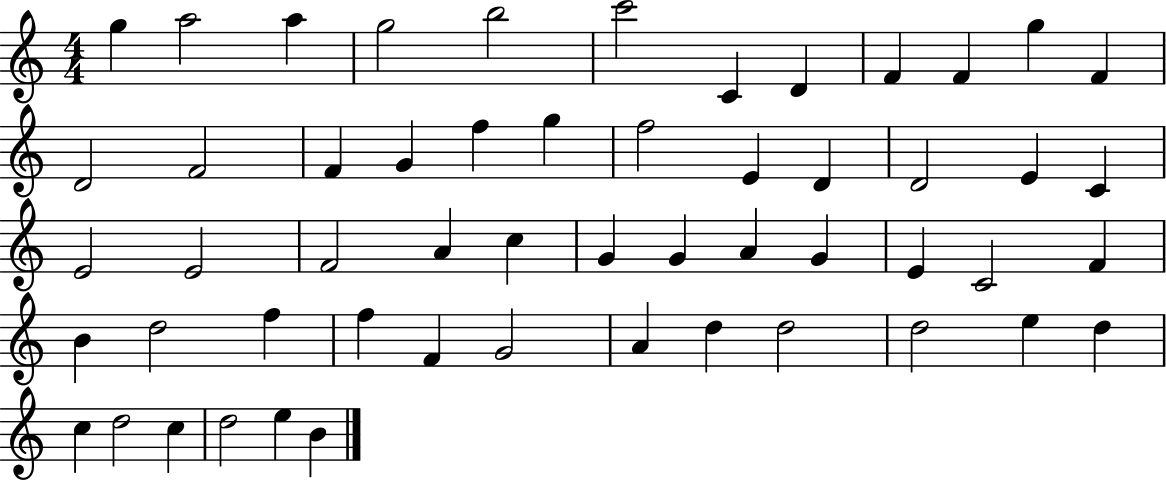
G5/q A5/h A5/q G5/h B5/h C6/h C4/q D4/q F4/q F4/q G5/q F4/q D4/h F4/h F4/q G4/q F5/q G5/q F5/h E4/q D4/q D4/h E4/q C4/q E4/h E4/h F4/h A4/q C5/q G4/q G4/q A4/q G4/q E4/q C4/h F4/q B4/q D5/h F5/q F5/q F4/q G4/h A4/q D5/q D5/h D5/h E5/q D5/q C5/q D5/h C5/q D5/h E5/q B4/q